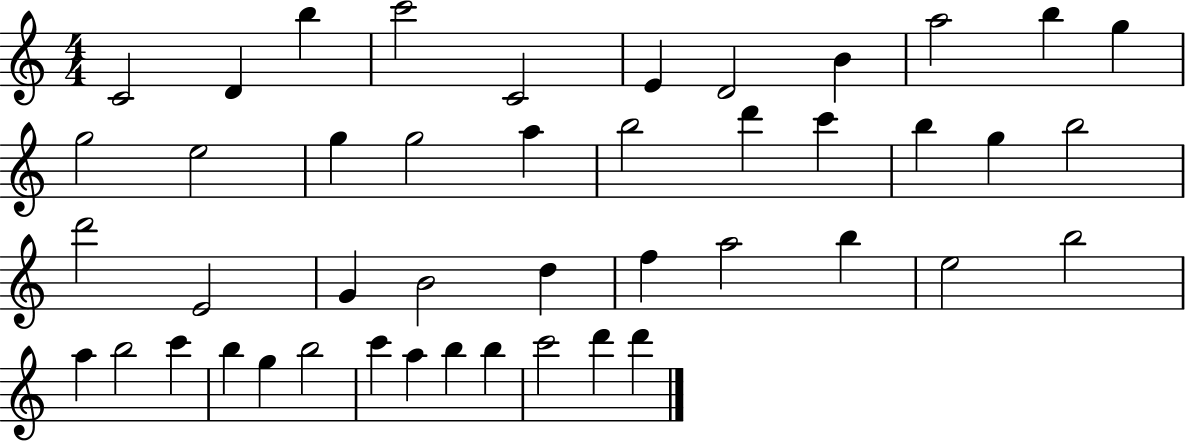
C4/h D4/q B5/q C6/h C4/h E4/q D4/h B4/q A5/h B5/q G5/q G5/h E5/h G5/q G5/h A5/q B5/h D6/q C6/q B5/q G5/q B5/h D6/h E4/h G4/q B4/h D5/q F5/q A5/h B5/q E5/h B5/h A5/q B5/h C6/q B5/q G5/q B5/h C6/q A5/q B5/q B5/q C6/h D6/q D6/q